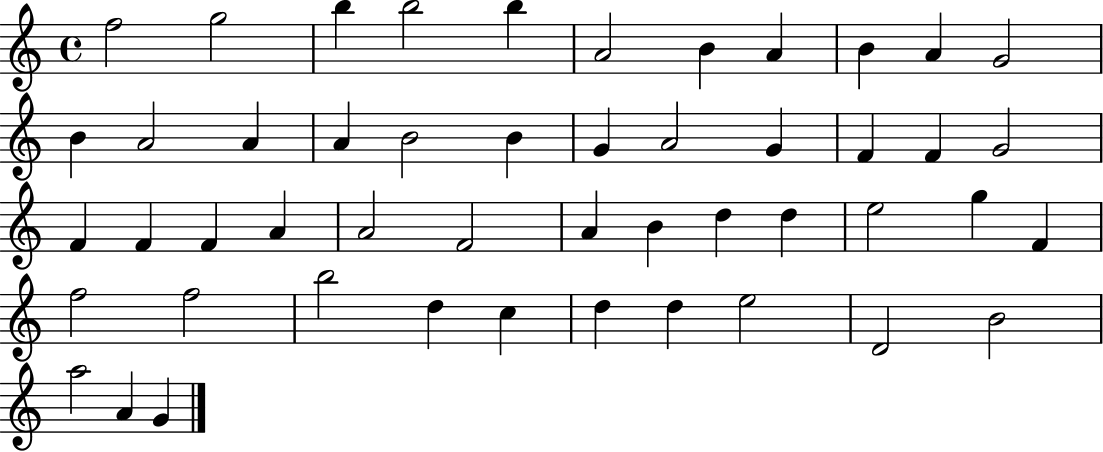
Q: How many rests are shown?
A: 0